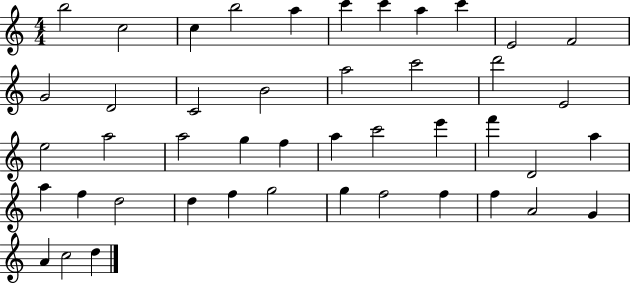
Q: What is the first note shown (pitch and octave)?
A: B5